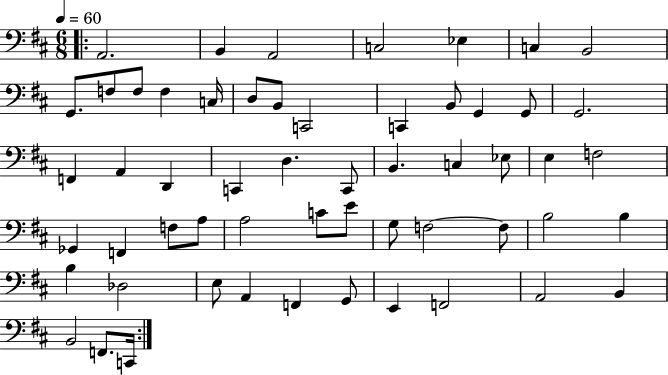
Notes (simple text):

A2/h. B2/q A2/h C3/h Eb3/q C3/q B2/h G2/e. F3/e F3/e F3/q C3/s D3/e B2/e C2/h C2/q B2/e G2/q G2/e G2/h. F2/q A2/q D2/q C2/q D3/q. C2/e B2/q. C3/q Eb3/e E3/q F3/h Gb2/q F2/q F3/e A3/e A3/h C4/e E4/e G3/e F3/h F3/e B3/h B3/q B3/q Db3/h E3/e A2/q F2/q G2/e E2/q F2/h A2/h B2/q B2/h F2/e. C2/s